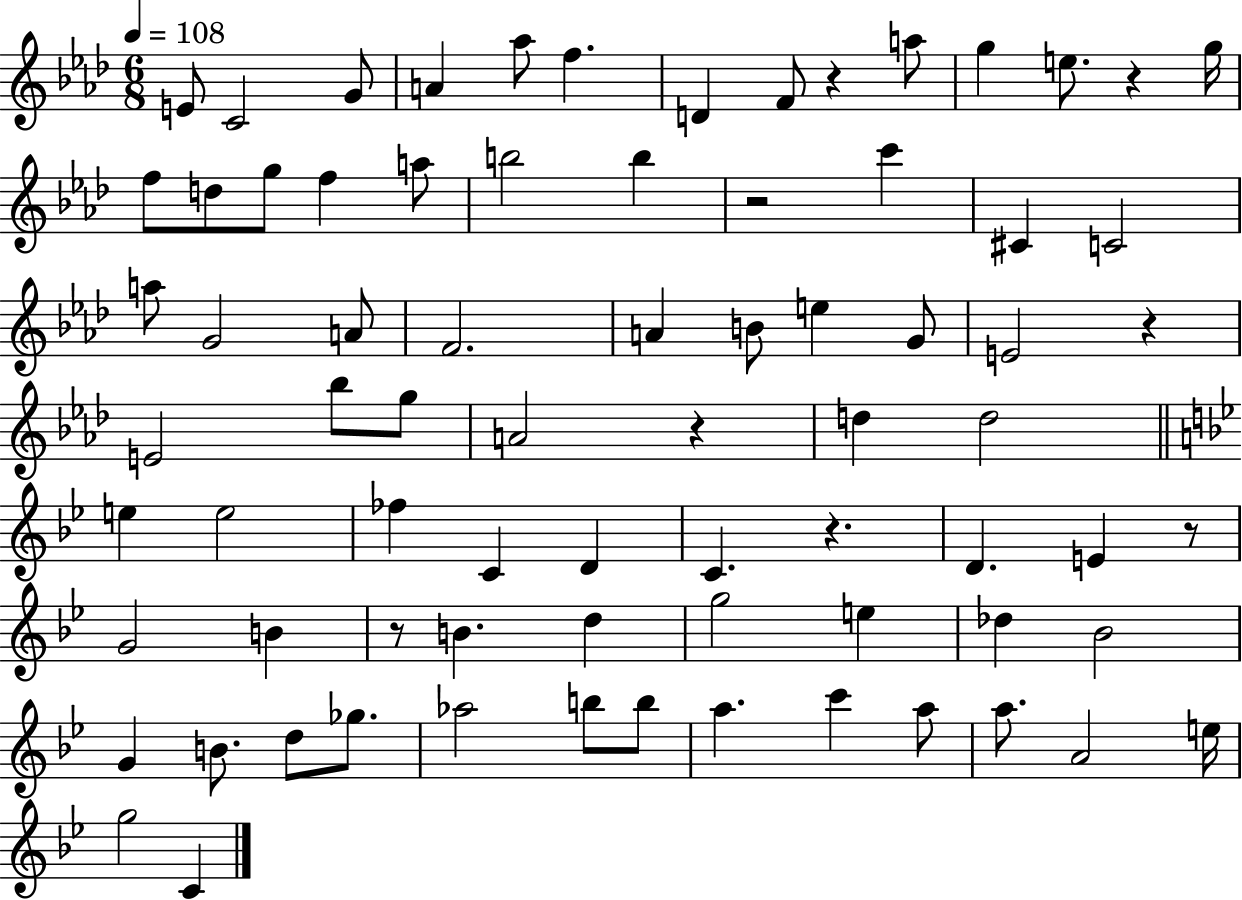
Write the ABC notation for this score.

X:1
T:
M:6/8
L:1/8
Q:1/4=108
K:Ab
=E C4 G | =A2 _a f3 | =D2 F z2 =a | g2 =e3/2 z2 g/2 |
f =d g f2 =a | =b4 =b2 | z4 c'2 | ^C2 =C4 |
=a G4 =A | F6 | =A2 =B =e2 G | =E4 z2 |
=E4 b g | =A4 z2 | =d2 =d4 ||
K:Bb
=e2 =e4 | _f2 C2 D2 | C3 z3 | D3 =E2 z |
G4 =B2 | z =B3 d2 | g4 =e2 | _d2 B4 |
G2 =B3/2 d _g3/2 | _a4 =b =b | a3 c'2 a | a3/2 A4 =e/2 |
g4 C2 |]